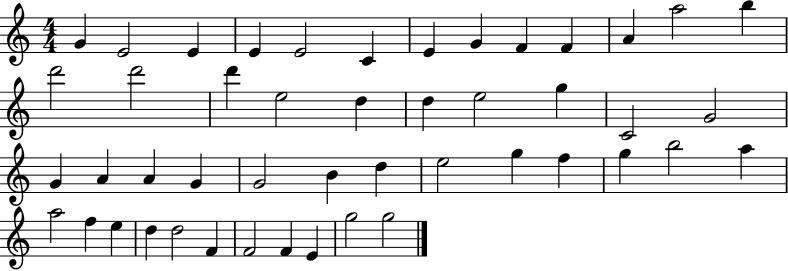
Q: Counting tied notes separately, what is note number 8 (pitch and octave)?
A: G4